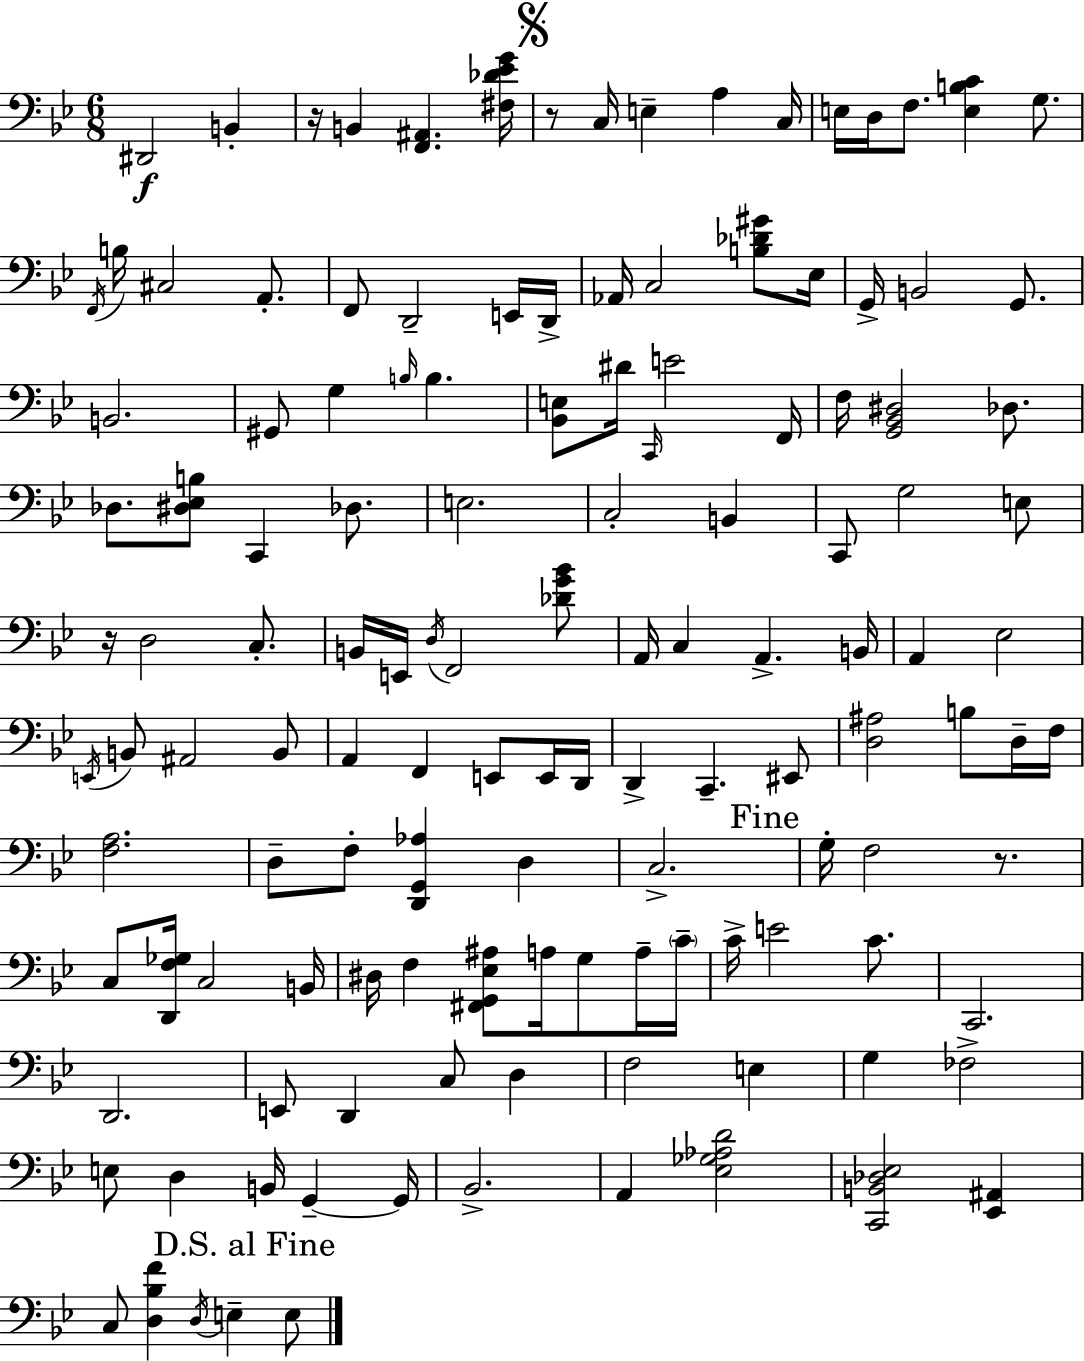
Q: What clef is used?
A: bass